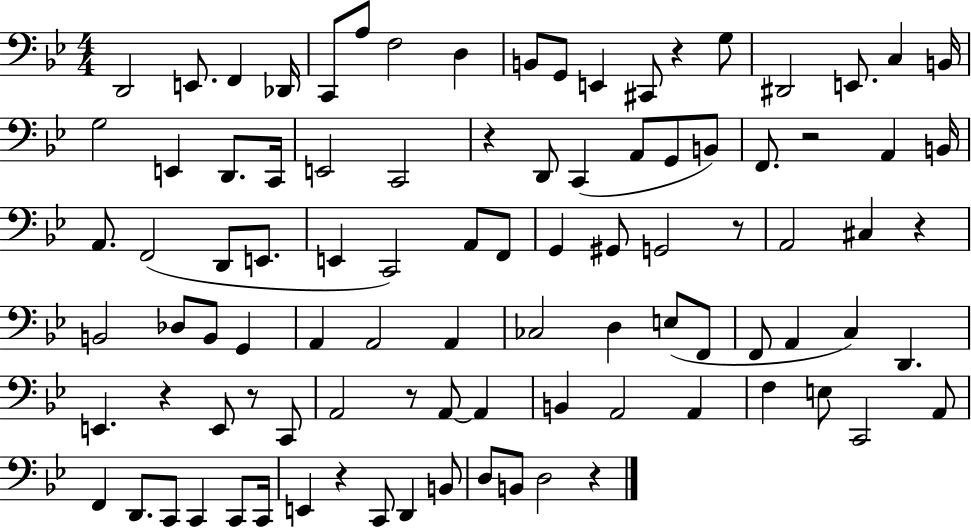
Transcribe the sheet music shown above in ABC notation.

X:1
T:
M:4/4
L:1/8
K:Bb clef=bass
D,,4 =E,,3/2 F,,2 _D,,/2 | C,, A, F,4 D,2 | =B,, G,, =E,,2 ^C,, z2 G, | ^D,,4 =E,,3/2 C,2 =B,,/2 |
G,4 =E,,2 D,,3/2 C,,/2 | =E,,4 C,,4 | z2 D,, (C,,2 A,, G,, =B,,) | F,,3/2 z4 A,,2 =B,,/2 |
A,,3/2 (F,,4 D,, =E,,3/2 | =E,,2 C,,4) A,, F,, | G,,2 ^G,, =G,,4 z | A,,4 ^C,2 z2 |
=B,,4 _D, =B,, G,,2 | A,,2 A,,4 A,,2 | _C,4 D,2 (=E, F,, | F,, A,,2 C,2) D,,3 |
=E,,3 z2 =E,, z C,, | A,,4 z A,,- A,,2 | =B,,2 A,,4 A,,2 | F,2 =E, C,,4 A,, |
F,,2 D,,3/2 C,, C,,2 C,, C,,/2 | =E,,2 z2 C,, D,,2 =B,, | D, =B,, D,4 z2 |]